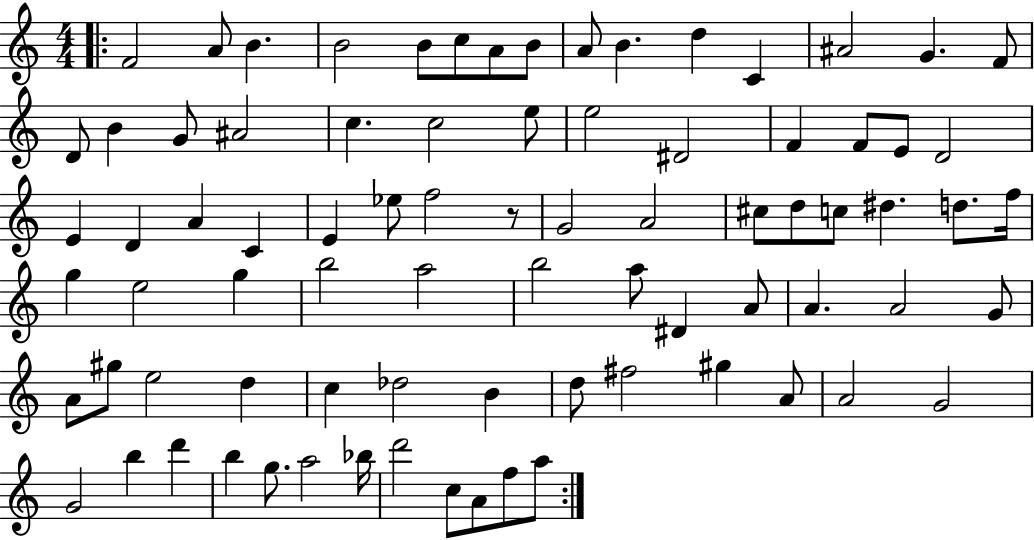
X:1
T:
M:4/4
L:1/8
K:C
|: F4 A B3 | B4 B c A B | A B3 d2 C2 | ^A4 G3 F |
D B2 G ^A4 | c3 c4 e | e4 ^D4 | F2 F E D4 |
E2 D2 A2 C2 | E2 _e f4 z | G4 A4 | ^c d =c ^d3 =d3/2 f/2 |
g2 e4 g2 | b4 a4 | b4 a ^D2 A | A3 A4 G |
A ^g e4 d2 | c2 _d4 B2 | d ^f4 ^g2 A | A4 G4 |
G4 b2 d'2 | b2 g3/2 a4 _b/2 | d'4 c A f a :|